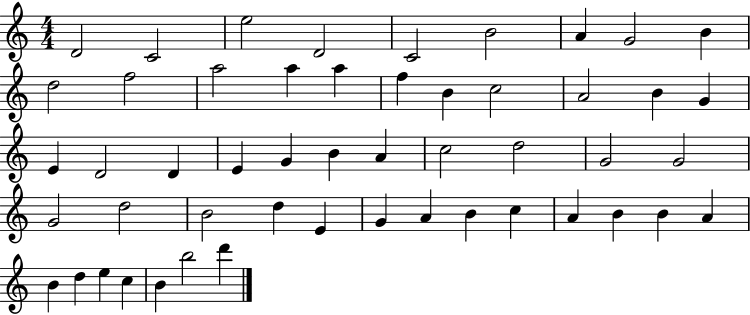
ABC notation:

X:1
T:
M:4/4
L:1/8
K:C
D4 C4 | e4 D4 | C4 B4 | A2 G4 B2 |
d4 f4 | a4 a2 a2 | f2 B2 c4 | A4 B2 G2 |
E2 D4 D2 | E2 G2 B2 A2 | c4 d4 | G4 G4 |
G4 d4 | B4 d2 E2 | G2 A2 B2 c2 | A2 B2 B2 A2 |
B2 d2 e2 c2 | B2 b4 d'2 |]